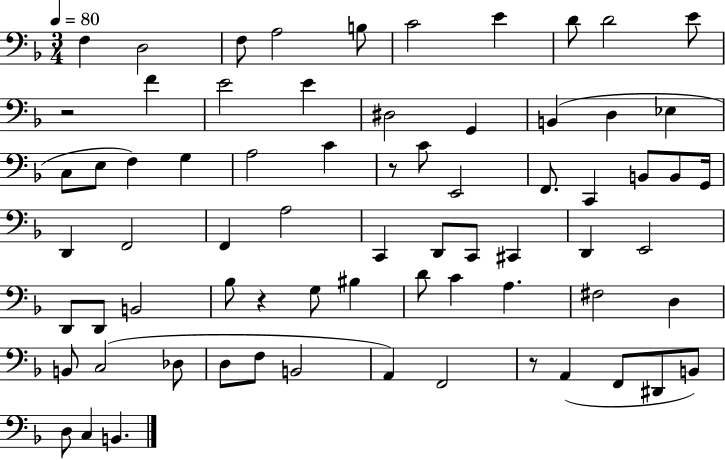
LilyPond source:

{
  \clef bass
  \numericTimeSignature
  \time 3/4
  \key f \major
  \tempo 4 = 80
  f4 d2 | f8 a2 b8 | c'2 e'4 | d'8 d'2 e'8 | \break r2 f'4 | e'2 e'4 | dis2 g,4 | b,4( d4 ees4 | \break c8 e8 f4) g4 | a2 c'4 | r8 c'8 e,2 | f,8. c,4 b,8 b,8 g,16 | \break d,4 f,2 | f,4 a2 | c,4 d,8 c,8 cis,4 | d,4 e,2 | \break d,8 d,8 b,2 | bes8 r4 g8 bis4 | d'8 c'4 a4. | fis2 d4 | \break b,8 c2( des8 | d8 f8 b,2 | a,4) f,2 | r8 a,4( f,8 dis,8 b,8) | \break d8 c4 b,4. | \bar "|."
}